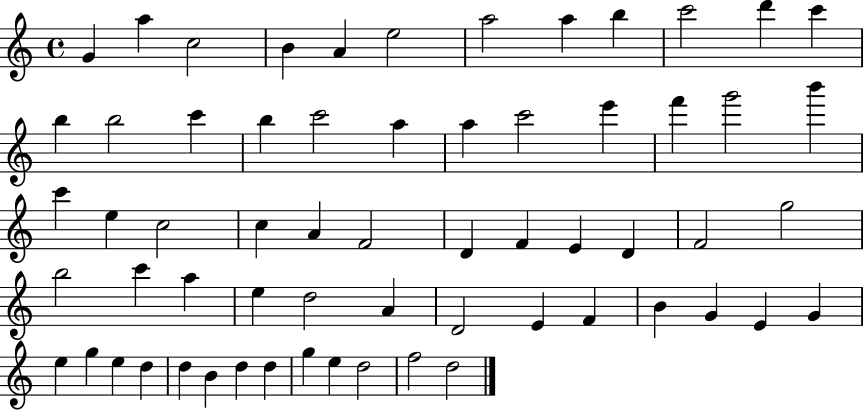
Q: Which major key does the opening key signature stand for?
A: C major